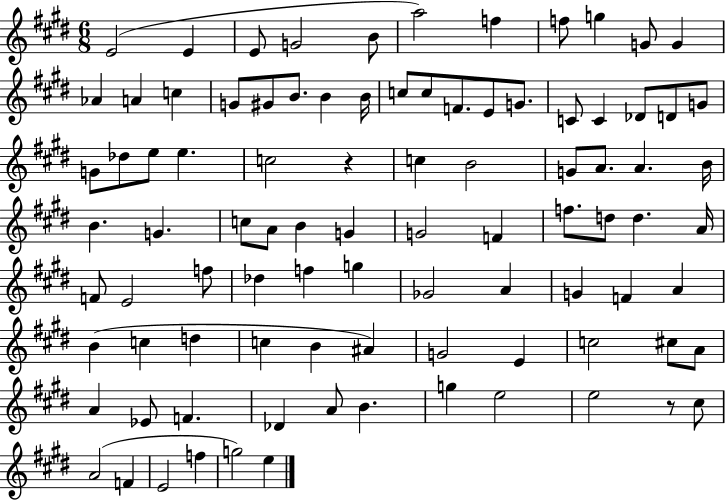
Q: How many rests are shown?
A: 2